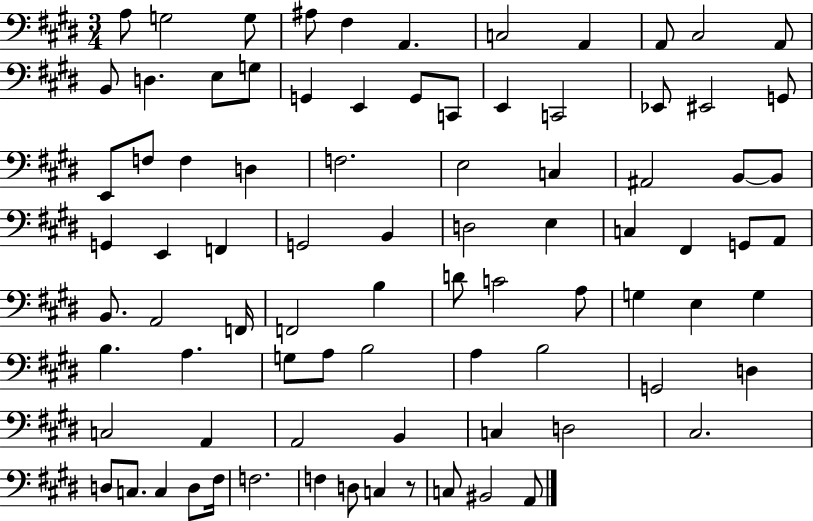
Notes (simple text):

A3/e G3/h G3/e A#3/e F#3/q A2/q. C3/h A2/q A2/e C#3/h A2/e B2/e D3/q. E3/e G3/e G2/q E2/q G2/e C2/e E2/q C2/h Eb2/e E#2/h G2/e E2/e F3/e F3/q D3/q F3/h. E3/h C3/q A#2/h B2/e B2/e G2/q E2/q F2/q G2/h B2/q D3/h E3/q C3/q F#2/q G2/e A2/e B2/e. A2/h F2/s F2/h B3/q D4/e C4/h A3/e G3/q E3/q G3/q B3/q. A3/q. G3/e A3/e B3/h A3/q B3/h G2/h D3/q C3/h A2/q A2/h B2/q C3/q D3/h C#3/h. D3/e C3/e. C3/q D3/e F#3/s F3/h. F3/q D3/e C3/q R/e C3/e B#2/h A2/e